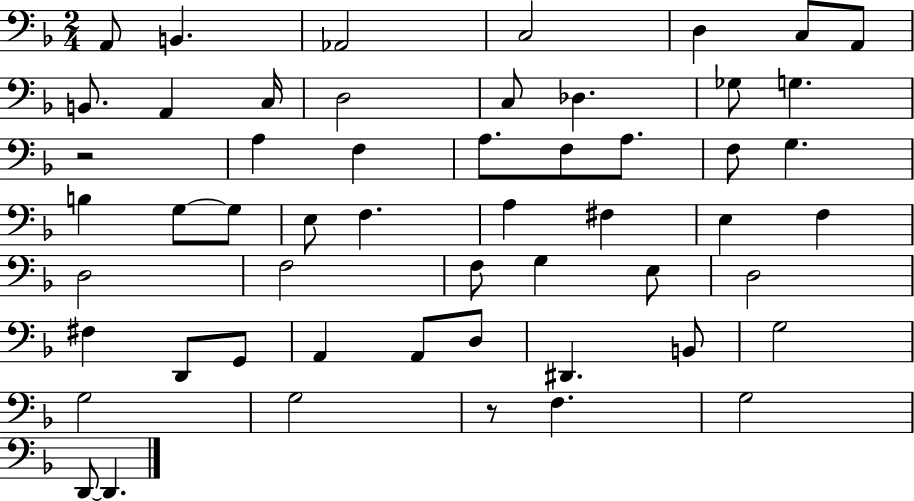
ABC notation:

X:1
T:
M:2/4
L:1/8
K:F clef=bass
A,, =B,,3 | _A,,4 | C,4 | D,2 C, A,, |
=B,,3/2 A,,2 C,/2 | D,4 | C, _D,3 | _G, =G,3 |
z4 | A,2 F,2 | A,3/2 F, A,3/2 | F, G,3 |
=B,2 G,- G, | E, F,3 | A,2 ^F,2 | E,2 F,2 |
D,4 | F,4 | F, G,2 E, | D,4 |
^F,2 D,, G,, | A,,2 A,, D, | ^D,,3 =B,, | G,4 |
G,4 | G,4 | z F,3 | G,4 |
D,,- D,,3 |]